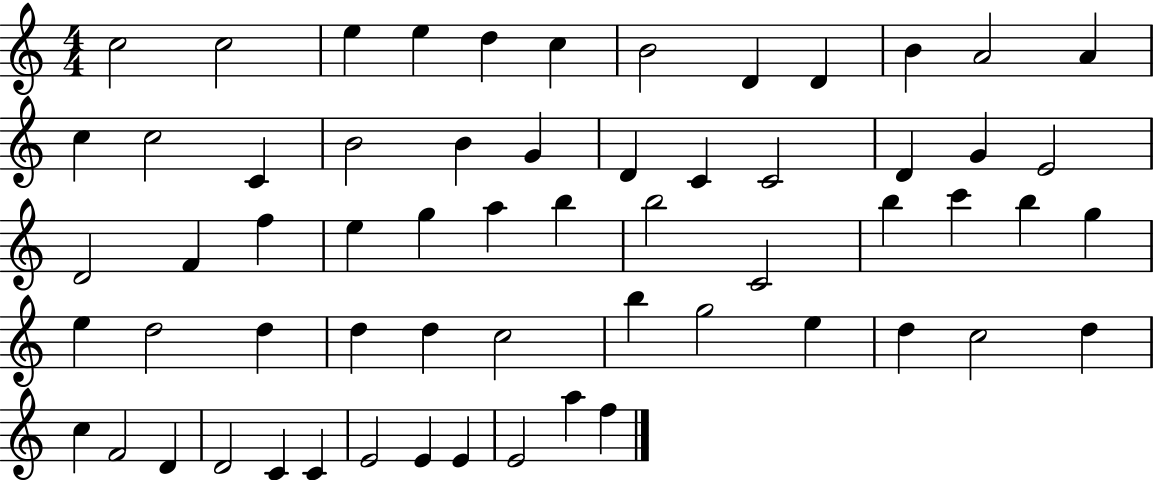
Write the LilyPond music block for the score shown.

{
  \clef treble
  \numericTimeSignature
  \time 4/4
  \key c \major
  c''2 c''2 | e''4 e''4 d''4 c''4 | b'2 d'4 d'4 | b'4 a'2 a'4 | \break c''4 c''2 c'4 | b'2 b'4 g'4 | d'4 c'4 c'2 | d'4 g'4 e'2 | \break d'2 f'4 f''4 | e''4 g''4 a''4 b''4 | b''2 c'2 | b''4 c'''4 b''4 g''4 | \break e''4 d''2 d''4 | d''4 d''4 c''2 | b''4 g''2 e''4 | d''4 c''2 d''4 | \break c''4 f'2 d'4 | d'2 c'4 c'4 | e'2 e'4 e'4 | e'2 a''4 f''4 | \break \bar "|."
}